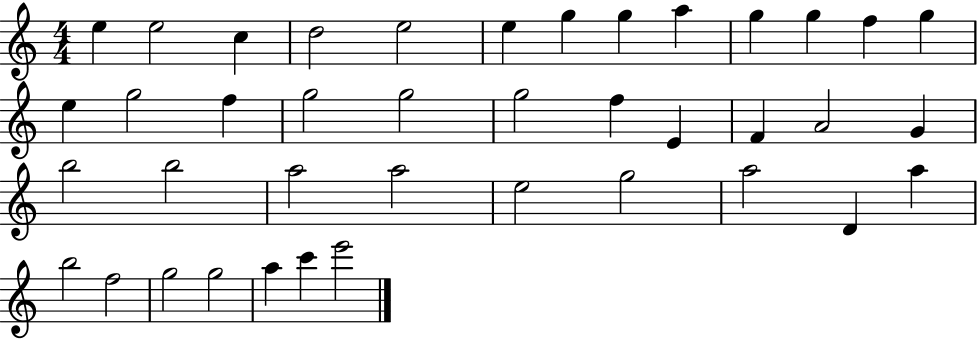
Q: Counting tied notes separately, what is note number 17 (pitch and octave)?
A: G5